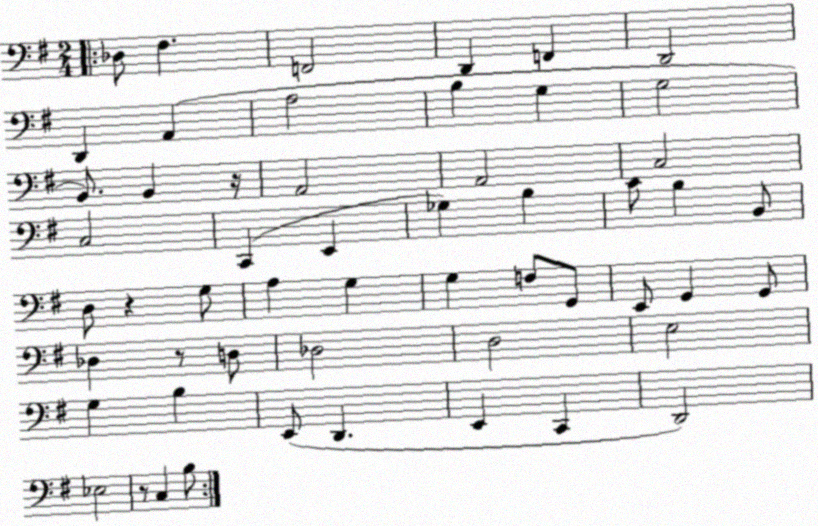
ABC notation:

X:1
T:
M:2/4
L:1/8
K:G clef=bass
|: _D, F,3 | =F,,4 | D,,2 =F,,2 | D,,4 |
D,,2 (A,,2 | A,4 | B,2 G,2 | G,4 |
B,,3/2) B,,2 z/2 | A,,4 | A,,4 | C,4 |
C,4 | (C,,2 E,,2 | _G,2) B,2 | C B,2 B,, |
D, z2 G, | A,2 G,2 | G,2 =F, G,, | E,, G,,2 G,, |
_D,2 z =D, | _D,4 | D,4 | E,4 |
G,2 B,2 | (E,, D,,3 | E,,2 C,,2 | D,,4) |
_E,4 | z C,2 B, :|